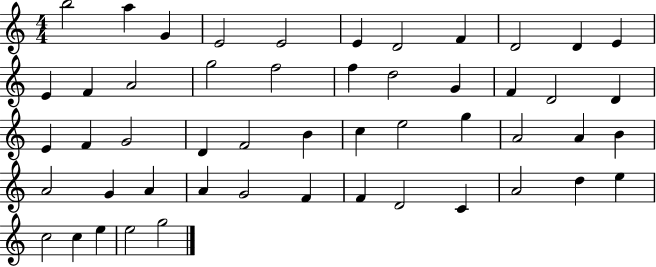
B5/h A5/q G4/q E4/h E4/h E4/q D4/h F4/q D4/h D4/q E4/q E4/q F4/q A4/h G5/h F5/h F5/q D5/h G4/q F4/q D4/h D4/q E4/q F4/q G4/h D4/q F4/h B4/q C5/q E5/h G5/q A4/h A4/q B4/q A4/h G4/q A4/q A4/q G4/h F4/q F4/q D4/h C4/q A4/h D5/q E5/q C5/h C5/q E5/q E5/h G5/h